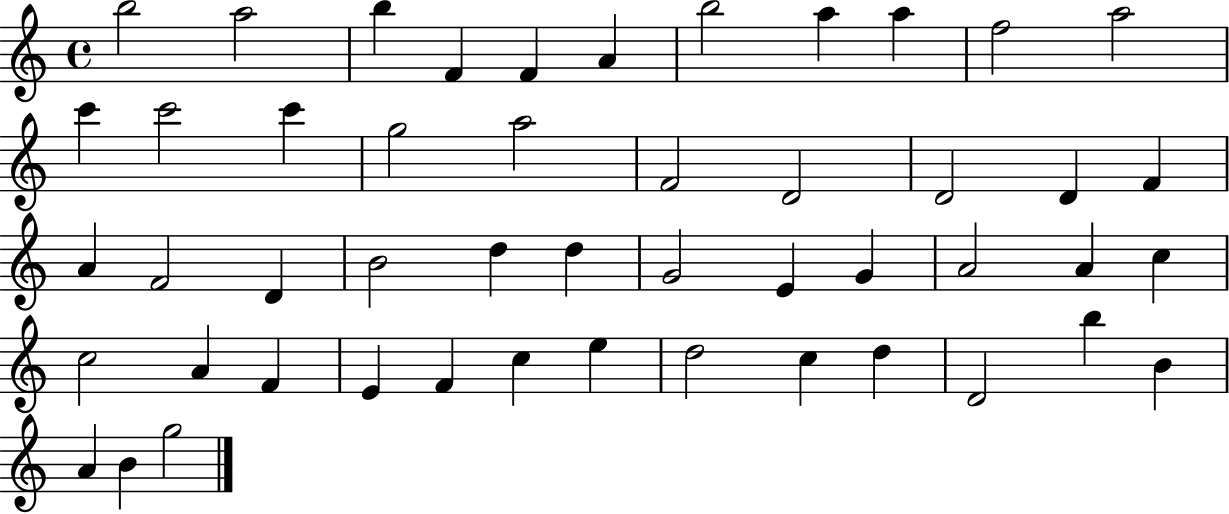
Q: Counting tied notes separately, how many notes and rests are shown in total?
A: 49